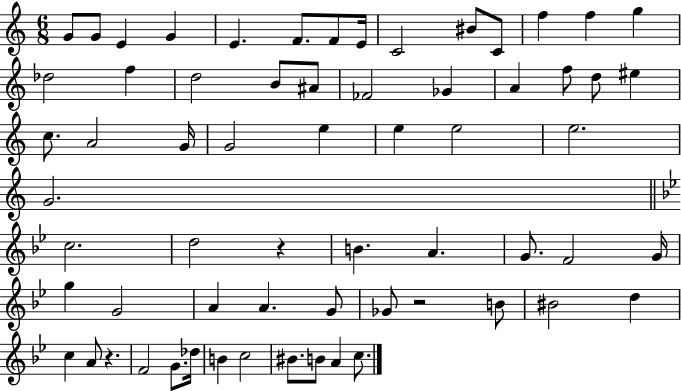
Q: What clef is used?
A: treble